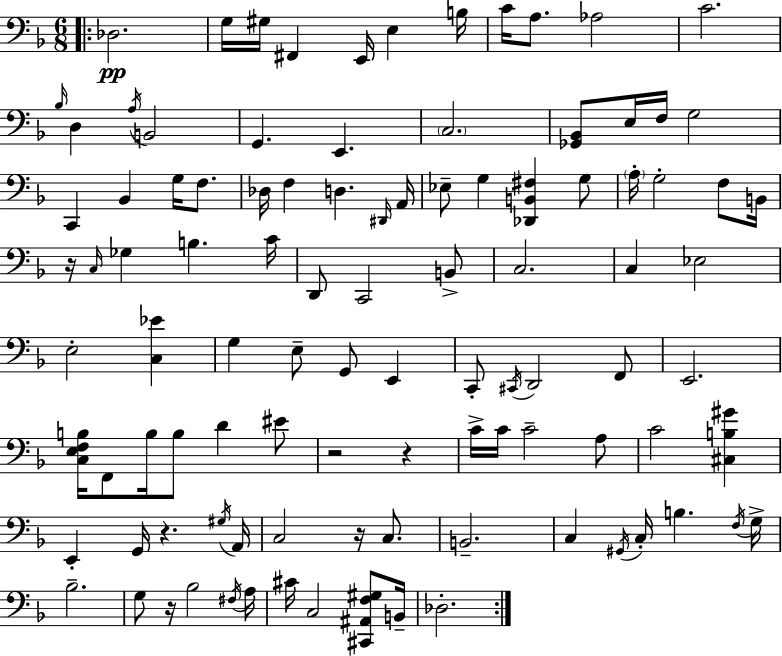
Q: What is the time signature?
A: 6/8